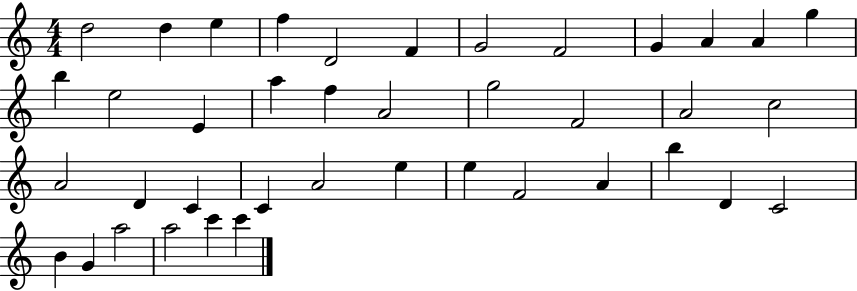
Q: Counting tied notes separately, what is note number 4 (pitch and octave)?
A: F5